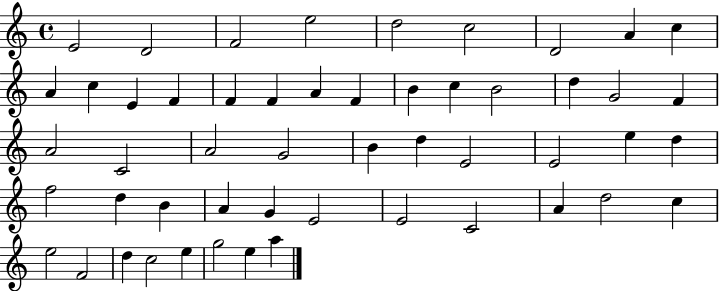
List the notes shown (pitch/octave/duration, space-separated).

E4/h D4/h F4/h E5/h D5/h C5/h D4/h A4/q C5/q A4/q C5/q E4/q F4/q F4/q F4/q A4/q F4/q B4/q C5/q B4/h D5/q G4/h F4/q A4/h C4/h A4/h G4/h B4/q D5/q E4/h E4/h E5/q D5/q F5/h D5/q B4/q A4/q G4/q E4/h E4/h C4/h A4/q D5/h C5/q E5/h F4/h D5/q C5/h E5/q G5/h E5/q A5/q